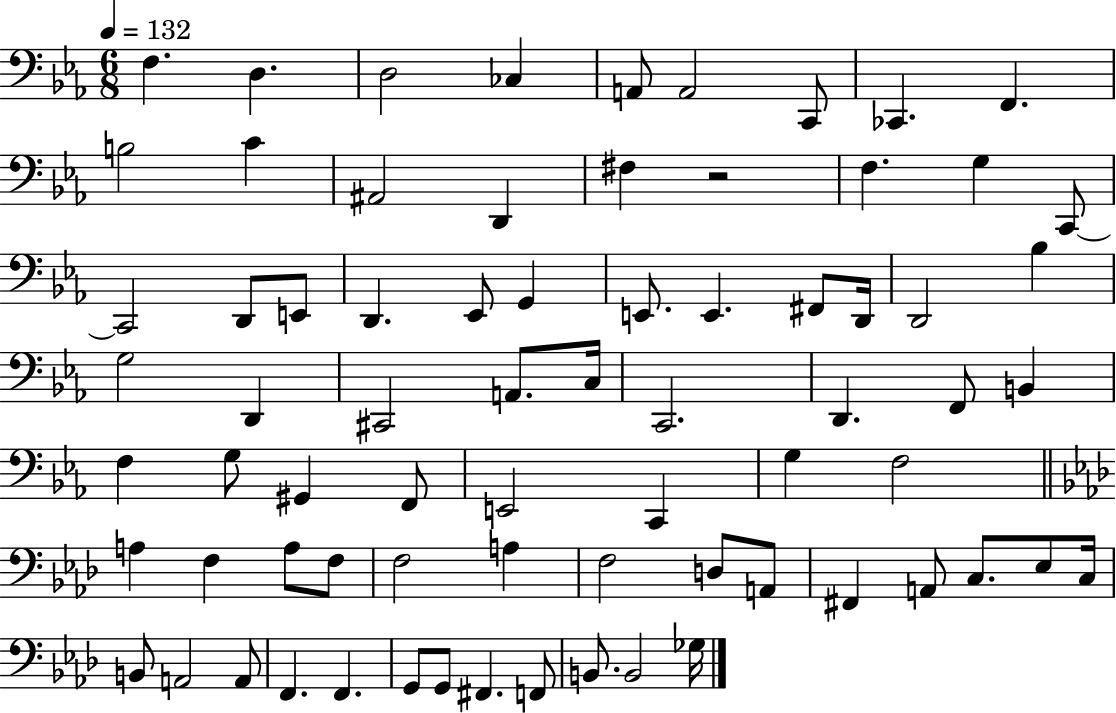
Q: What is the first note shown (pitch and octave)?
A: F3